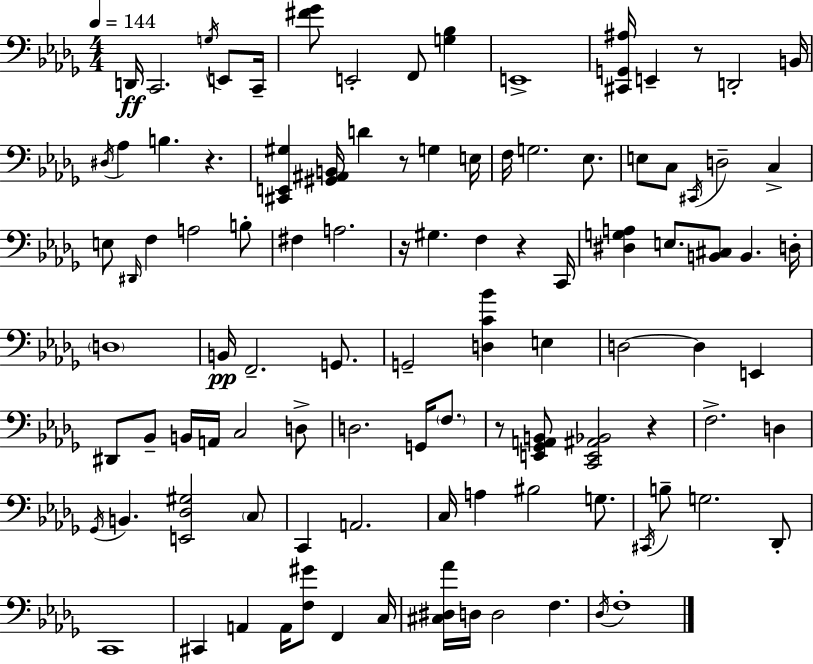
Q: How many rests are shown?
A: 7